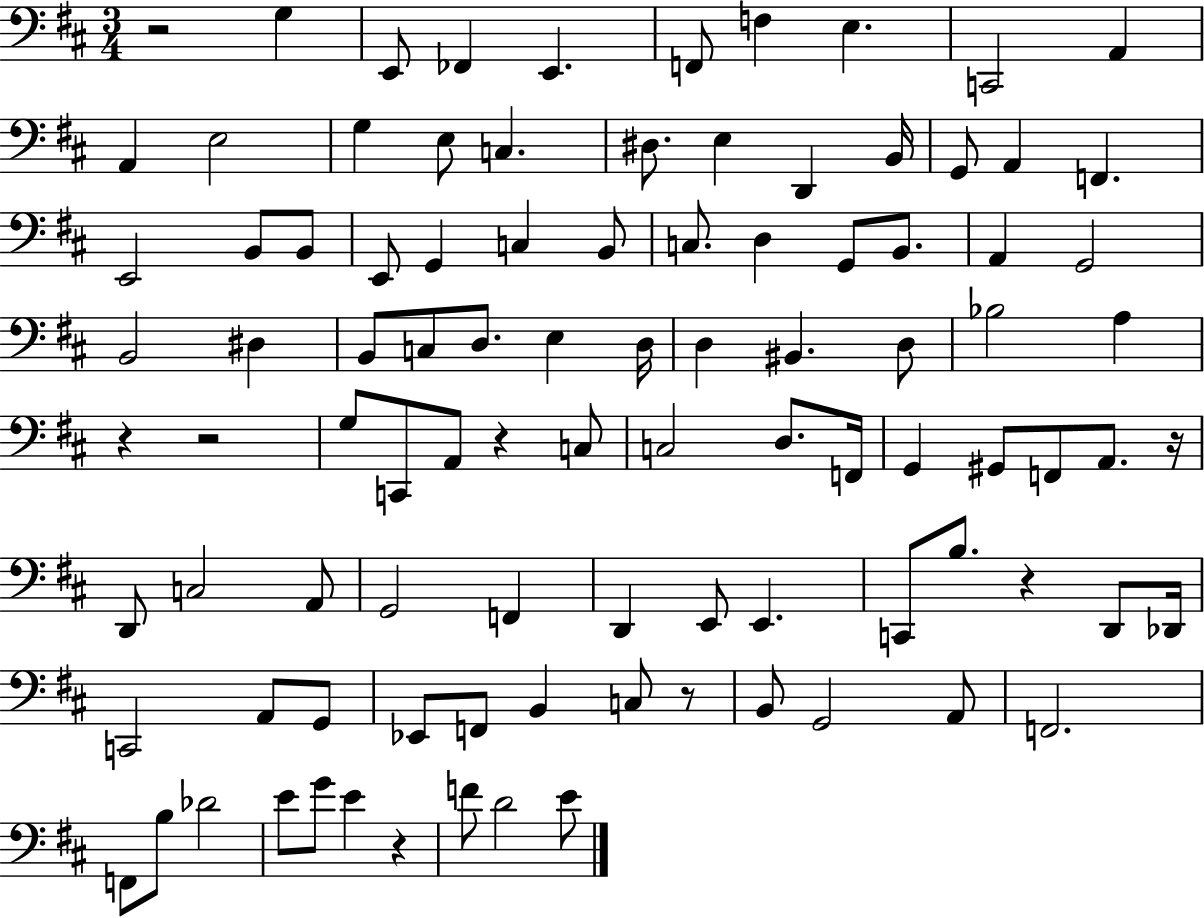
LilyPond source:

{
  \clef bass
  \numericTimeSignature
  \time 3/4
  \key d \major
  r2 g4 | e,8 fes,4 e,4. | f,8 f4 e4. | c,2 a,4 | \break a,4 e2 | g4 e8 c4. | dis8. e4 d,4 b,16 | g,8 a,4 f,4. | \break e,2 b,8 b,8 | e,8 g,4 c4 b,8 | c8. d4 g,8 b,8. | a,4 g,2 | \break b,2 dis4 | b,8 c8 d8. e4 d16 | d4 bis,4. d8 | bes2 a4 | \break r4 r2 | g8 c,8 a,8 r4 c8 | c2 d8. f,16 | g,4 gis,8 f,8 a,8. r16 | \break d,8 c2 a,8 | g,2 f,4 | d,4 e,8 e,4. | c,8 b8. r4 d,8 des,16 | \break c,2 a,8 g,8 | ees,8 f,8 b,4 c8 r8 | b,8 g,2 a,8 | f,2. | \break f,8 b8 des'2 | e'8 g'8 e'4 r4 | f'8 d'2 e'8 | \bar "|."
}